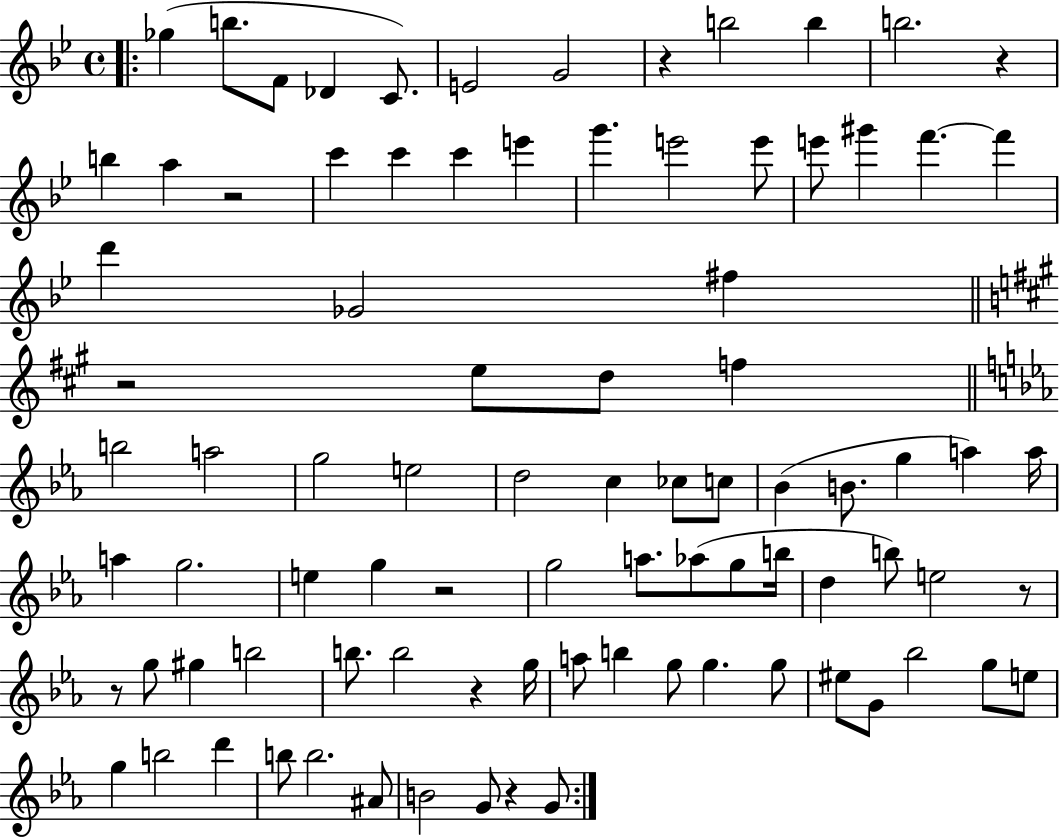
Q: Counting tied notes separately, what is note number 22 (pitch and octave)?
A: F6